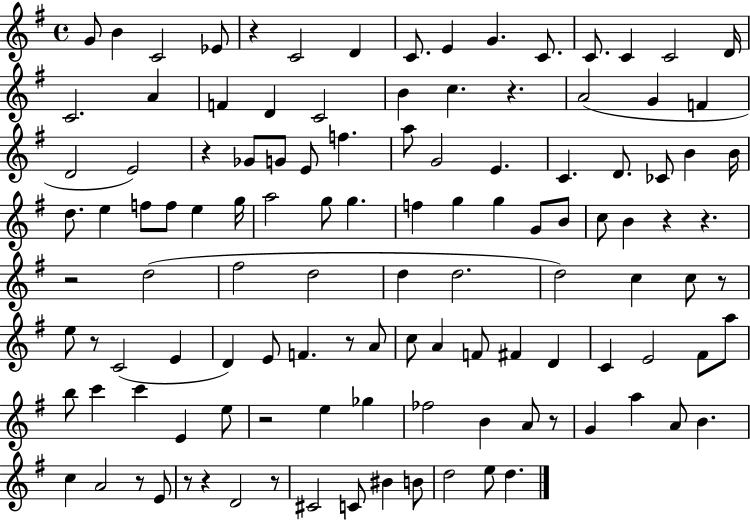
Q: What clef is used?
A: treble